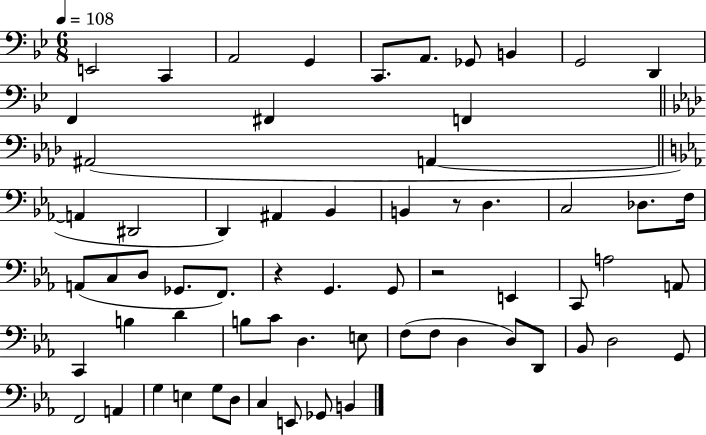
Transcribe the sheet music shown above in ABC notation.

X:1
T:
M:6/8
L:1/8
Q:1/4=108
K:Bb clef=bass
=E,,4 C,,2 | A,,4 G,,2 | C,,3/2 A,,3/2 _G,, =B,,2 | G,,4 D,,2 |
F,,2 ^F,,2 =F,,2 ||
K:Fm clef=bass
(^A,,4 =A,,2- ||
K:Eb clef=bass
=A,,2 ^D,,4 | D,,2) ^A,,2 B,,2 | =B,,2 z D,3 | C,4 _D,3/2 F,/2 |
(=A,, C, D, _G,,3/2 F,,3/2) | z2 G,,3 G,, | z4 =E,,2 | C,, =A,4 =A,, |
C,,2 =B,2 D2 | =B, C D,3 =E, | (F, F, D,2 D,) D,, | B,, D,4 G,, |
F,,4 =A,,2 | G,2 =E,2 G, D, | C,2 =E,, _G,, =B,,2 |]